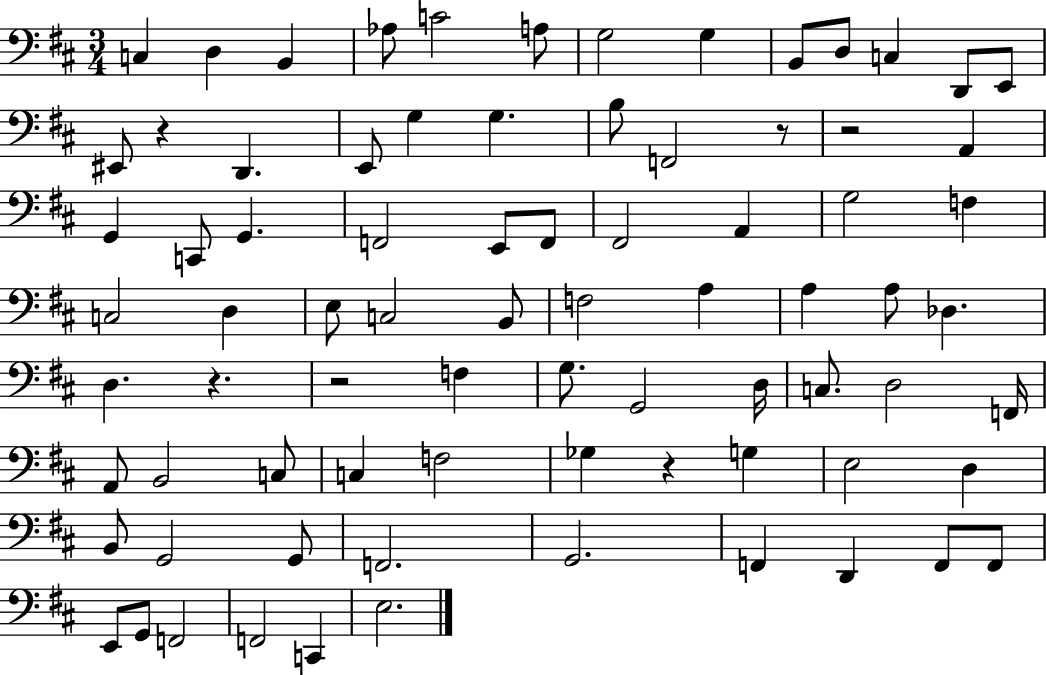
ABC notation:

X:1
T:
M:3/4
L:1/8
K:D clef=bass
=C,2 D,2 B,,2 | _A, =C4 =A, | G,4 G,2 | B,, D, =C,2 D,, E,, |
^E,, z2 D,,3 | E,, G,2 G,3 | B, =F,,4 z | z4 A,,2 |
G,,2 =C,, G,,3 | =F,,4 E,, =F,, | F,,4 A,,2 | G,4 =F,2 |
=C,4 D,2 | E, =C,4 B,, | =F,4 A,2 | A,2 A, _D,3 |
D,3 z3 | z4 =F,2 | G,3/2 G,,4 D,/2 | =C,3/2 D,4 =F,,/2 |
A,, B,,4 =C, | =C,2 =F,4 | _G,2 z2 =G,2 | E,4 D,2 |
B,, G,,4 G,, | =F,,6 | G,,6 | =F,,2 D,,2 =F,, =F,, |
E,, G,, =F,,4 | =F,,4 =C,,2 | E,6 |]